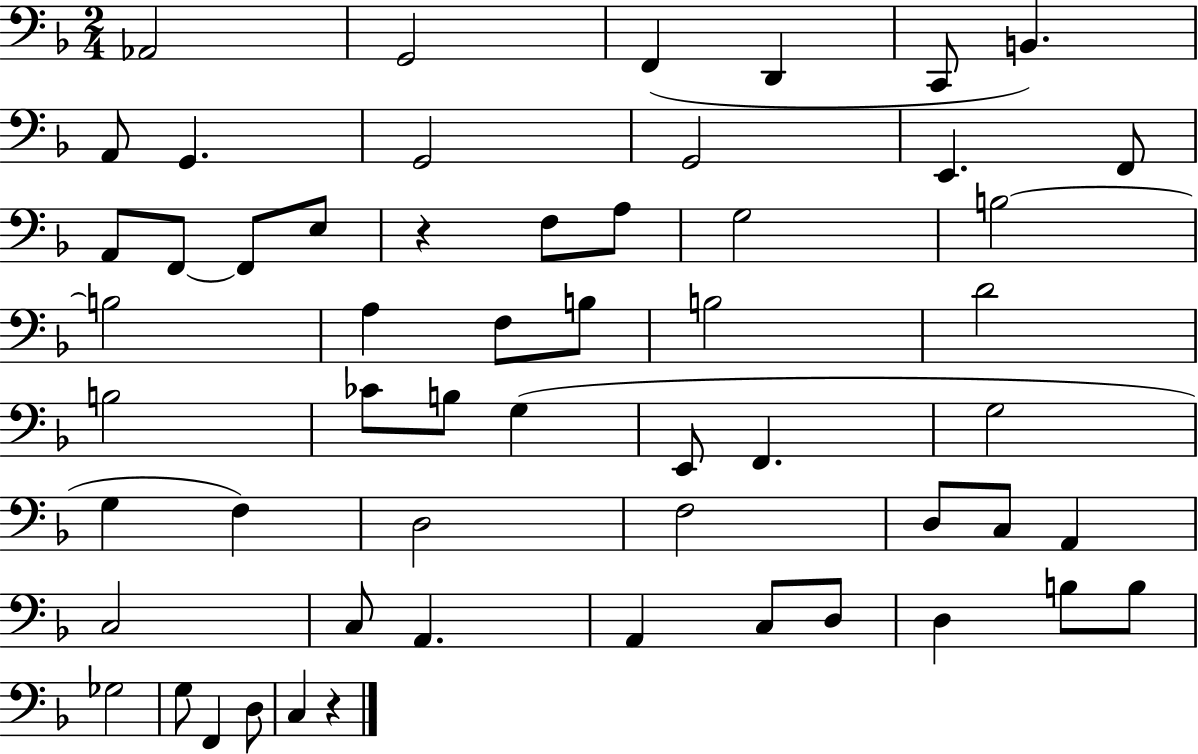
Ab2/h G2/h F2/q D2/q C2/e B2/q. A2/e G2/q. G2/h G2/h E2/q. F2/e A2/e F2/e F2/e E3/e R/q F3/e A3/e G3/h B3/h B3/h A3/q F3/e B3/e B3/h D4/h B3/h Cb4/e B3/e G3/q E2/e F2/q. G3/h G3/q F3/q D3/h F3/h D3/e C3/e A2/q C3/h C3/e A2/q. A2/q C3/e D3/e D3/q B3/e B3/e Gb3/h G3/e F2/q D3/e C3/q R/q